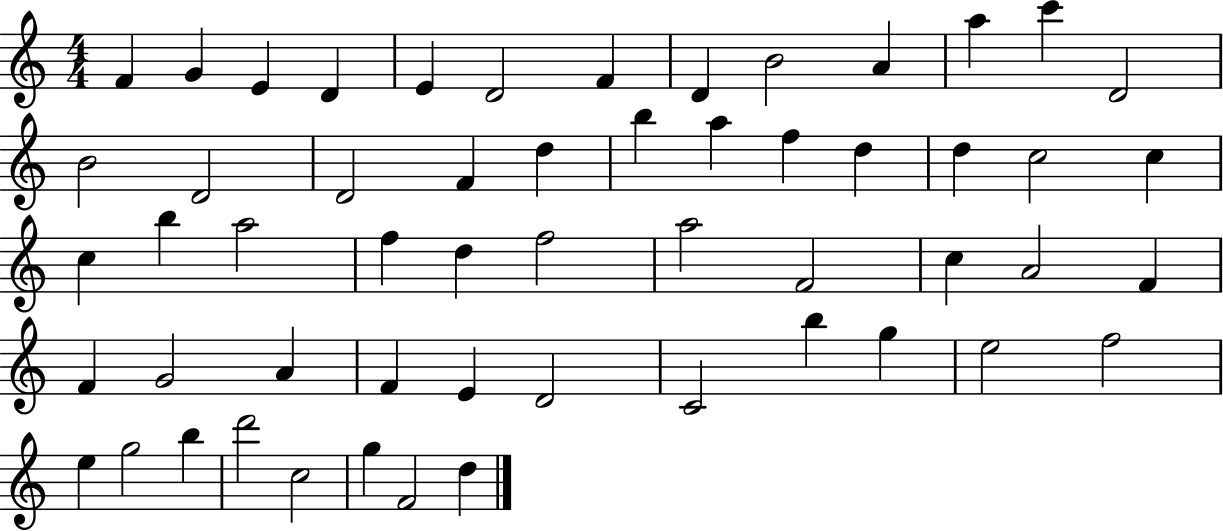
{
  \clef treble
  \numericTimeSignature
  \time 4/4
  \key c \major
  f'4 g'4 e'4 d'4 | e'4 d'2 f'4 | d'4 b'2 a'4 | a''4 c'''4 d'2 | \break b'2 d'2 | d'2 f'4 d''4 | b''4 a''4 f''4 d''4 | d''4 c''2 c''4 | \break c''4 b''4 a''2 | f''4 d''4 f''2 | a''2 f'2 | c''4 a'2 f'4 | \break f'4 g'2 a'4 | f'4 e'4 d'2 | c'2 b''4 g''4 | e''2 f''2 | \break e''4 g''2 b''4 | d'''2 c''2 | g''4 f'2 d''4 | \bar "|."
}